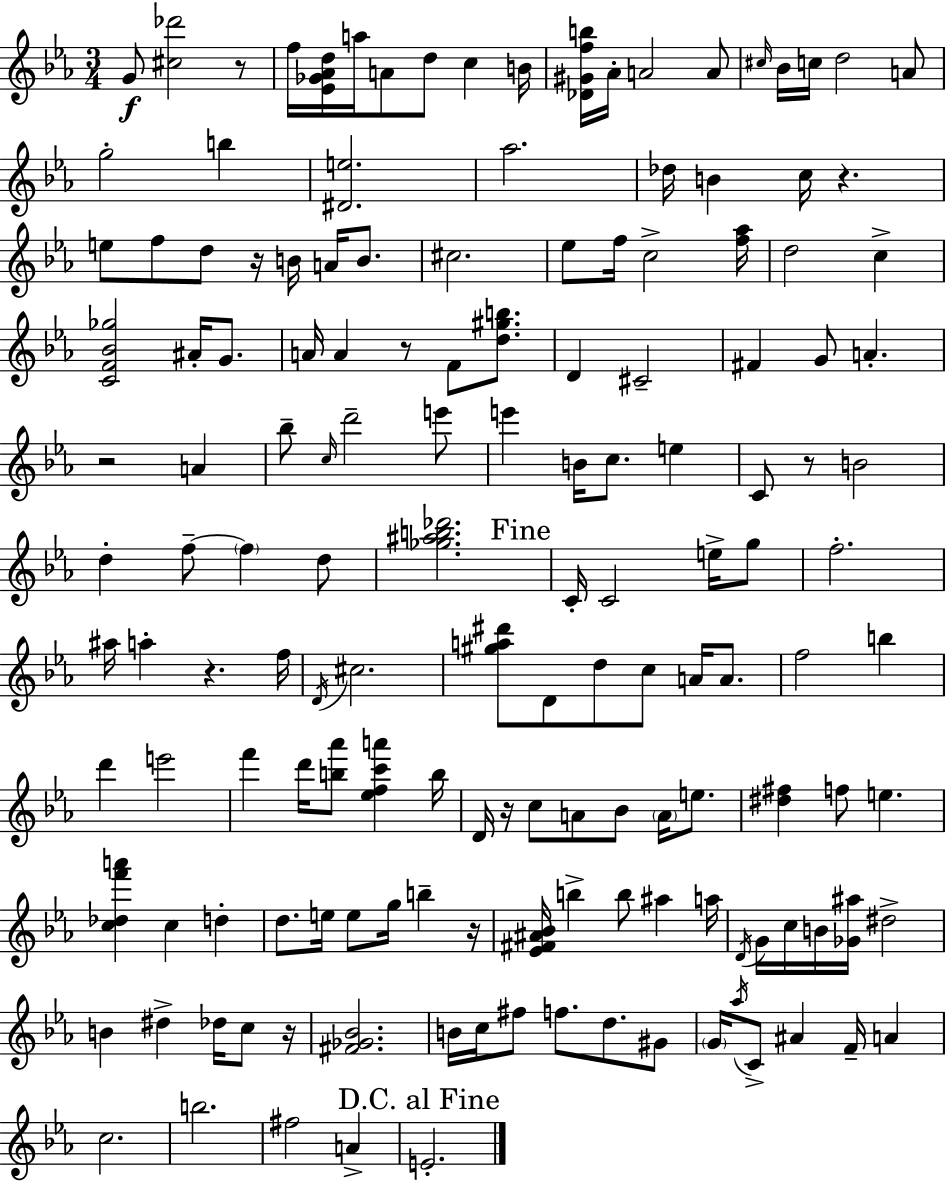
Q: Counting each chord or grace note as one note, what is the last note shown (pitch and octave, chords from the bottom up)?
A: E4